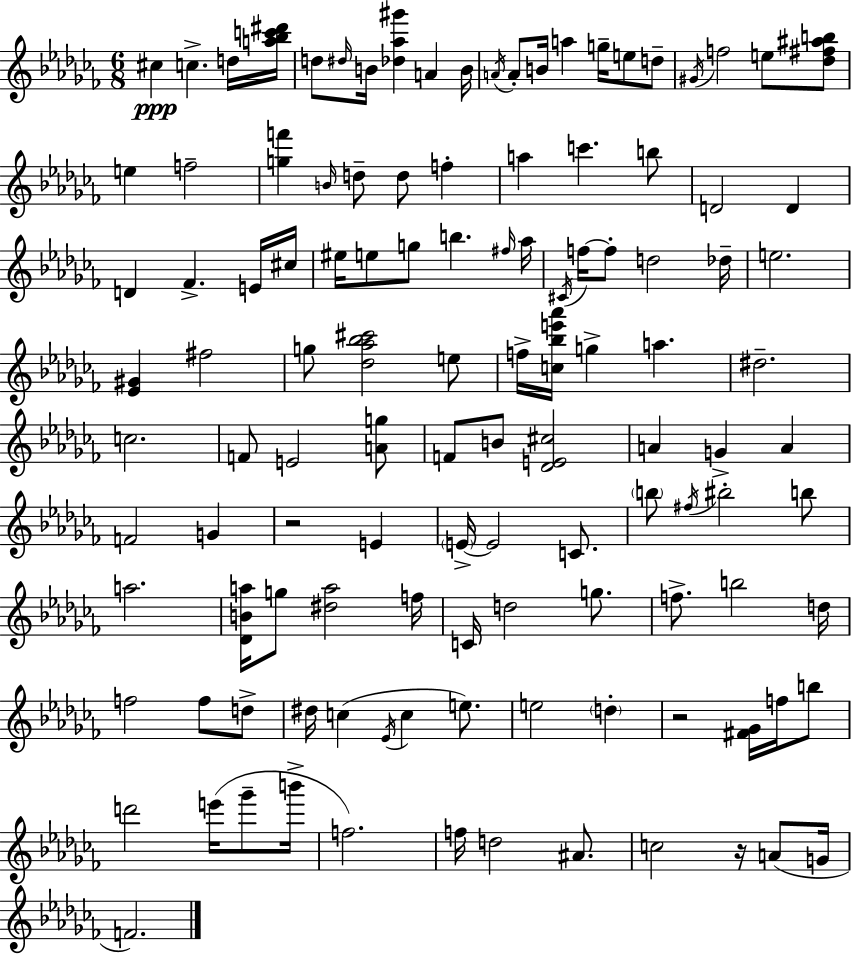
C#5/q C5/q. D5/s [A5,Bb5,C6,D#6]/s D5/e {D#5/s} B4/s [Db5,Ab5,G#6]/q A4/q B4/s {A4/s} A4/e B4/s A5/q G5/s E5/e D5/e {G#4/s} F5/h E5/e [Db5,F#5,A#5,B5]/e E5/q F5/h [G5,F6]/q {B4/s} D5/e D5/e F5/q A5/q C6/q. B5/e D4/h D4/q D4/q Fb4/q. E4/s C#5/s E#5/s E5/e G5/e B5/q. {F#5/s} Ab5/s {C#4/s} F5/s F5/e D5/h Db5/s E5/h. [Eb4,G#4]/q F#5/h G5/e [Db5,Ab5,Bb5,C#6]/h E5/e F5/s [C5,Bb5,E6,Ab6]/s G5/q A5/q. D#5/h. C5/h. F4/e E4/h [A4,G5]/e F4/e B4/e [Db4,E4,C#5]/h A4/q G4/q A4/q F4/h G4/q R/h E4/q E4/s E4/h C4/e. B5/e {F#5/s} B#5/h B5/e A5/h. [Db4,B4,A5]/s G5/e [D#5,A5]/h F5/s C4/s D5/h G5/e. F5/e. B5/h D5/s F5/h F5/e D5/e D#5/s C5/q {Eb4/s} C5/q E5/e. E5/h D5/q R/h [F#4,Gb4]/s F5/s B5/e D6/h E6/s Gb6/e B6/s F5/h. F5/s D5/h A#4/e. C5/h R/s A4/e G4/s F4/h.